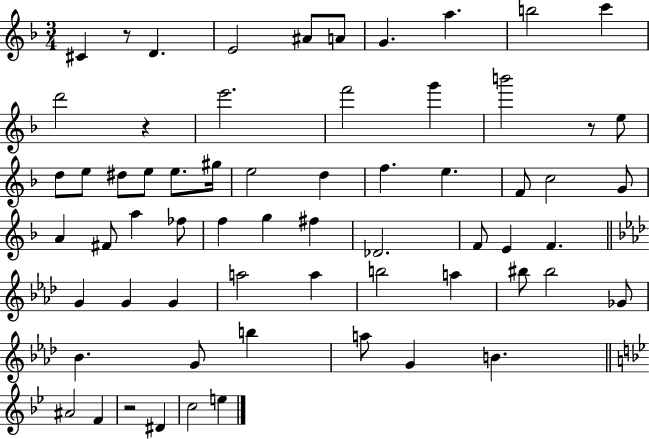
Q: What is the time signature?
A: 3/4